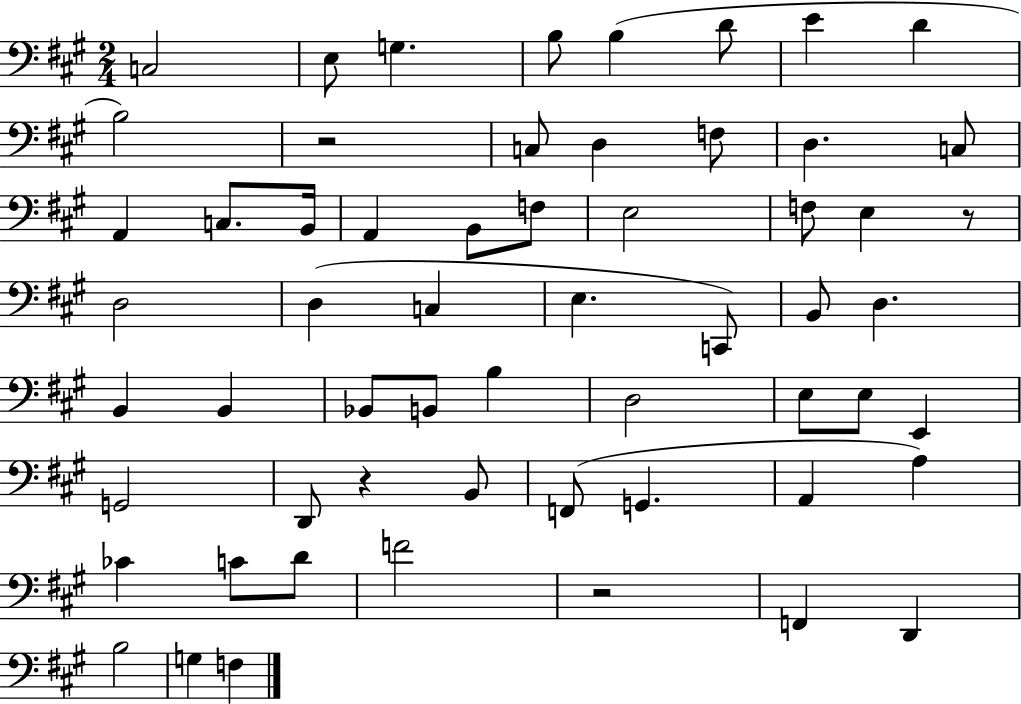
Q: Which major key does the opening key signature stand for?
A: A major